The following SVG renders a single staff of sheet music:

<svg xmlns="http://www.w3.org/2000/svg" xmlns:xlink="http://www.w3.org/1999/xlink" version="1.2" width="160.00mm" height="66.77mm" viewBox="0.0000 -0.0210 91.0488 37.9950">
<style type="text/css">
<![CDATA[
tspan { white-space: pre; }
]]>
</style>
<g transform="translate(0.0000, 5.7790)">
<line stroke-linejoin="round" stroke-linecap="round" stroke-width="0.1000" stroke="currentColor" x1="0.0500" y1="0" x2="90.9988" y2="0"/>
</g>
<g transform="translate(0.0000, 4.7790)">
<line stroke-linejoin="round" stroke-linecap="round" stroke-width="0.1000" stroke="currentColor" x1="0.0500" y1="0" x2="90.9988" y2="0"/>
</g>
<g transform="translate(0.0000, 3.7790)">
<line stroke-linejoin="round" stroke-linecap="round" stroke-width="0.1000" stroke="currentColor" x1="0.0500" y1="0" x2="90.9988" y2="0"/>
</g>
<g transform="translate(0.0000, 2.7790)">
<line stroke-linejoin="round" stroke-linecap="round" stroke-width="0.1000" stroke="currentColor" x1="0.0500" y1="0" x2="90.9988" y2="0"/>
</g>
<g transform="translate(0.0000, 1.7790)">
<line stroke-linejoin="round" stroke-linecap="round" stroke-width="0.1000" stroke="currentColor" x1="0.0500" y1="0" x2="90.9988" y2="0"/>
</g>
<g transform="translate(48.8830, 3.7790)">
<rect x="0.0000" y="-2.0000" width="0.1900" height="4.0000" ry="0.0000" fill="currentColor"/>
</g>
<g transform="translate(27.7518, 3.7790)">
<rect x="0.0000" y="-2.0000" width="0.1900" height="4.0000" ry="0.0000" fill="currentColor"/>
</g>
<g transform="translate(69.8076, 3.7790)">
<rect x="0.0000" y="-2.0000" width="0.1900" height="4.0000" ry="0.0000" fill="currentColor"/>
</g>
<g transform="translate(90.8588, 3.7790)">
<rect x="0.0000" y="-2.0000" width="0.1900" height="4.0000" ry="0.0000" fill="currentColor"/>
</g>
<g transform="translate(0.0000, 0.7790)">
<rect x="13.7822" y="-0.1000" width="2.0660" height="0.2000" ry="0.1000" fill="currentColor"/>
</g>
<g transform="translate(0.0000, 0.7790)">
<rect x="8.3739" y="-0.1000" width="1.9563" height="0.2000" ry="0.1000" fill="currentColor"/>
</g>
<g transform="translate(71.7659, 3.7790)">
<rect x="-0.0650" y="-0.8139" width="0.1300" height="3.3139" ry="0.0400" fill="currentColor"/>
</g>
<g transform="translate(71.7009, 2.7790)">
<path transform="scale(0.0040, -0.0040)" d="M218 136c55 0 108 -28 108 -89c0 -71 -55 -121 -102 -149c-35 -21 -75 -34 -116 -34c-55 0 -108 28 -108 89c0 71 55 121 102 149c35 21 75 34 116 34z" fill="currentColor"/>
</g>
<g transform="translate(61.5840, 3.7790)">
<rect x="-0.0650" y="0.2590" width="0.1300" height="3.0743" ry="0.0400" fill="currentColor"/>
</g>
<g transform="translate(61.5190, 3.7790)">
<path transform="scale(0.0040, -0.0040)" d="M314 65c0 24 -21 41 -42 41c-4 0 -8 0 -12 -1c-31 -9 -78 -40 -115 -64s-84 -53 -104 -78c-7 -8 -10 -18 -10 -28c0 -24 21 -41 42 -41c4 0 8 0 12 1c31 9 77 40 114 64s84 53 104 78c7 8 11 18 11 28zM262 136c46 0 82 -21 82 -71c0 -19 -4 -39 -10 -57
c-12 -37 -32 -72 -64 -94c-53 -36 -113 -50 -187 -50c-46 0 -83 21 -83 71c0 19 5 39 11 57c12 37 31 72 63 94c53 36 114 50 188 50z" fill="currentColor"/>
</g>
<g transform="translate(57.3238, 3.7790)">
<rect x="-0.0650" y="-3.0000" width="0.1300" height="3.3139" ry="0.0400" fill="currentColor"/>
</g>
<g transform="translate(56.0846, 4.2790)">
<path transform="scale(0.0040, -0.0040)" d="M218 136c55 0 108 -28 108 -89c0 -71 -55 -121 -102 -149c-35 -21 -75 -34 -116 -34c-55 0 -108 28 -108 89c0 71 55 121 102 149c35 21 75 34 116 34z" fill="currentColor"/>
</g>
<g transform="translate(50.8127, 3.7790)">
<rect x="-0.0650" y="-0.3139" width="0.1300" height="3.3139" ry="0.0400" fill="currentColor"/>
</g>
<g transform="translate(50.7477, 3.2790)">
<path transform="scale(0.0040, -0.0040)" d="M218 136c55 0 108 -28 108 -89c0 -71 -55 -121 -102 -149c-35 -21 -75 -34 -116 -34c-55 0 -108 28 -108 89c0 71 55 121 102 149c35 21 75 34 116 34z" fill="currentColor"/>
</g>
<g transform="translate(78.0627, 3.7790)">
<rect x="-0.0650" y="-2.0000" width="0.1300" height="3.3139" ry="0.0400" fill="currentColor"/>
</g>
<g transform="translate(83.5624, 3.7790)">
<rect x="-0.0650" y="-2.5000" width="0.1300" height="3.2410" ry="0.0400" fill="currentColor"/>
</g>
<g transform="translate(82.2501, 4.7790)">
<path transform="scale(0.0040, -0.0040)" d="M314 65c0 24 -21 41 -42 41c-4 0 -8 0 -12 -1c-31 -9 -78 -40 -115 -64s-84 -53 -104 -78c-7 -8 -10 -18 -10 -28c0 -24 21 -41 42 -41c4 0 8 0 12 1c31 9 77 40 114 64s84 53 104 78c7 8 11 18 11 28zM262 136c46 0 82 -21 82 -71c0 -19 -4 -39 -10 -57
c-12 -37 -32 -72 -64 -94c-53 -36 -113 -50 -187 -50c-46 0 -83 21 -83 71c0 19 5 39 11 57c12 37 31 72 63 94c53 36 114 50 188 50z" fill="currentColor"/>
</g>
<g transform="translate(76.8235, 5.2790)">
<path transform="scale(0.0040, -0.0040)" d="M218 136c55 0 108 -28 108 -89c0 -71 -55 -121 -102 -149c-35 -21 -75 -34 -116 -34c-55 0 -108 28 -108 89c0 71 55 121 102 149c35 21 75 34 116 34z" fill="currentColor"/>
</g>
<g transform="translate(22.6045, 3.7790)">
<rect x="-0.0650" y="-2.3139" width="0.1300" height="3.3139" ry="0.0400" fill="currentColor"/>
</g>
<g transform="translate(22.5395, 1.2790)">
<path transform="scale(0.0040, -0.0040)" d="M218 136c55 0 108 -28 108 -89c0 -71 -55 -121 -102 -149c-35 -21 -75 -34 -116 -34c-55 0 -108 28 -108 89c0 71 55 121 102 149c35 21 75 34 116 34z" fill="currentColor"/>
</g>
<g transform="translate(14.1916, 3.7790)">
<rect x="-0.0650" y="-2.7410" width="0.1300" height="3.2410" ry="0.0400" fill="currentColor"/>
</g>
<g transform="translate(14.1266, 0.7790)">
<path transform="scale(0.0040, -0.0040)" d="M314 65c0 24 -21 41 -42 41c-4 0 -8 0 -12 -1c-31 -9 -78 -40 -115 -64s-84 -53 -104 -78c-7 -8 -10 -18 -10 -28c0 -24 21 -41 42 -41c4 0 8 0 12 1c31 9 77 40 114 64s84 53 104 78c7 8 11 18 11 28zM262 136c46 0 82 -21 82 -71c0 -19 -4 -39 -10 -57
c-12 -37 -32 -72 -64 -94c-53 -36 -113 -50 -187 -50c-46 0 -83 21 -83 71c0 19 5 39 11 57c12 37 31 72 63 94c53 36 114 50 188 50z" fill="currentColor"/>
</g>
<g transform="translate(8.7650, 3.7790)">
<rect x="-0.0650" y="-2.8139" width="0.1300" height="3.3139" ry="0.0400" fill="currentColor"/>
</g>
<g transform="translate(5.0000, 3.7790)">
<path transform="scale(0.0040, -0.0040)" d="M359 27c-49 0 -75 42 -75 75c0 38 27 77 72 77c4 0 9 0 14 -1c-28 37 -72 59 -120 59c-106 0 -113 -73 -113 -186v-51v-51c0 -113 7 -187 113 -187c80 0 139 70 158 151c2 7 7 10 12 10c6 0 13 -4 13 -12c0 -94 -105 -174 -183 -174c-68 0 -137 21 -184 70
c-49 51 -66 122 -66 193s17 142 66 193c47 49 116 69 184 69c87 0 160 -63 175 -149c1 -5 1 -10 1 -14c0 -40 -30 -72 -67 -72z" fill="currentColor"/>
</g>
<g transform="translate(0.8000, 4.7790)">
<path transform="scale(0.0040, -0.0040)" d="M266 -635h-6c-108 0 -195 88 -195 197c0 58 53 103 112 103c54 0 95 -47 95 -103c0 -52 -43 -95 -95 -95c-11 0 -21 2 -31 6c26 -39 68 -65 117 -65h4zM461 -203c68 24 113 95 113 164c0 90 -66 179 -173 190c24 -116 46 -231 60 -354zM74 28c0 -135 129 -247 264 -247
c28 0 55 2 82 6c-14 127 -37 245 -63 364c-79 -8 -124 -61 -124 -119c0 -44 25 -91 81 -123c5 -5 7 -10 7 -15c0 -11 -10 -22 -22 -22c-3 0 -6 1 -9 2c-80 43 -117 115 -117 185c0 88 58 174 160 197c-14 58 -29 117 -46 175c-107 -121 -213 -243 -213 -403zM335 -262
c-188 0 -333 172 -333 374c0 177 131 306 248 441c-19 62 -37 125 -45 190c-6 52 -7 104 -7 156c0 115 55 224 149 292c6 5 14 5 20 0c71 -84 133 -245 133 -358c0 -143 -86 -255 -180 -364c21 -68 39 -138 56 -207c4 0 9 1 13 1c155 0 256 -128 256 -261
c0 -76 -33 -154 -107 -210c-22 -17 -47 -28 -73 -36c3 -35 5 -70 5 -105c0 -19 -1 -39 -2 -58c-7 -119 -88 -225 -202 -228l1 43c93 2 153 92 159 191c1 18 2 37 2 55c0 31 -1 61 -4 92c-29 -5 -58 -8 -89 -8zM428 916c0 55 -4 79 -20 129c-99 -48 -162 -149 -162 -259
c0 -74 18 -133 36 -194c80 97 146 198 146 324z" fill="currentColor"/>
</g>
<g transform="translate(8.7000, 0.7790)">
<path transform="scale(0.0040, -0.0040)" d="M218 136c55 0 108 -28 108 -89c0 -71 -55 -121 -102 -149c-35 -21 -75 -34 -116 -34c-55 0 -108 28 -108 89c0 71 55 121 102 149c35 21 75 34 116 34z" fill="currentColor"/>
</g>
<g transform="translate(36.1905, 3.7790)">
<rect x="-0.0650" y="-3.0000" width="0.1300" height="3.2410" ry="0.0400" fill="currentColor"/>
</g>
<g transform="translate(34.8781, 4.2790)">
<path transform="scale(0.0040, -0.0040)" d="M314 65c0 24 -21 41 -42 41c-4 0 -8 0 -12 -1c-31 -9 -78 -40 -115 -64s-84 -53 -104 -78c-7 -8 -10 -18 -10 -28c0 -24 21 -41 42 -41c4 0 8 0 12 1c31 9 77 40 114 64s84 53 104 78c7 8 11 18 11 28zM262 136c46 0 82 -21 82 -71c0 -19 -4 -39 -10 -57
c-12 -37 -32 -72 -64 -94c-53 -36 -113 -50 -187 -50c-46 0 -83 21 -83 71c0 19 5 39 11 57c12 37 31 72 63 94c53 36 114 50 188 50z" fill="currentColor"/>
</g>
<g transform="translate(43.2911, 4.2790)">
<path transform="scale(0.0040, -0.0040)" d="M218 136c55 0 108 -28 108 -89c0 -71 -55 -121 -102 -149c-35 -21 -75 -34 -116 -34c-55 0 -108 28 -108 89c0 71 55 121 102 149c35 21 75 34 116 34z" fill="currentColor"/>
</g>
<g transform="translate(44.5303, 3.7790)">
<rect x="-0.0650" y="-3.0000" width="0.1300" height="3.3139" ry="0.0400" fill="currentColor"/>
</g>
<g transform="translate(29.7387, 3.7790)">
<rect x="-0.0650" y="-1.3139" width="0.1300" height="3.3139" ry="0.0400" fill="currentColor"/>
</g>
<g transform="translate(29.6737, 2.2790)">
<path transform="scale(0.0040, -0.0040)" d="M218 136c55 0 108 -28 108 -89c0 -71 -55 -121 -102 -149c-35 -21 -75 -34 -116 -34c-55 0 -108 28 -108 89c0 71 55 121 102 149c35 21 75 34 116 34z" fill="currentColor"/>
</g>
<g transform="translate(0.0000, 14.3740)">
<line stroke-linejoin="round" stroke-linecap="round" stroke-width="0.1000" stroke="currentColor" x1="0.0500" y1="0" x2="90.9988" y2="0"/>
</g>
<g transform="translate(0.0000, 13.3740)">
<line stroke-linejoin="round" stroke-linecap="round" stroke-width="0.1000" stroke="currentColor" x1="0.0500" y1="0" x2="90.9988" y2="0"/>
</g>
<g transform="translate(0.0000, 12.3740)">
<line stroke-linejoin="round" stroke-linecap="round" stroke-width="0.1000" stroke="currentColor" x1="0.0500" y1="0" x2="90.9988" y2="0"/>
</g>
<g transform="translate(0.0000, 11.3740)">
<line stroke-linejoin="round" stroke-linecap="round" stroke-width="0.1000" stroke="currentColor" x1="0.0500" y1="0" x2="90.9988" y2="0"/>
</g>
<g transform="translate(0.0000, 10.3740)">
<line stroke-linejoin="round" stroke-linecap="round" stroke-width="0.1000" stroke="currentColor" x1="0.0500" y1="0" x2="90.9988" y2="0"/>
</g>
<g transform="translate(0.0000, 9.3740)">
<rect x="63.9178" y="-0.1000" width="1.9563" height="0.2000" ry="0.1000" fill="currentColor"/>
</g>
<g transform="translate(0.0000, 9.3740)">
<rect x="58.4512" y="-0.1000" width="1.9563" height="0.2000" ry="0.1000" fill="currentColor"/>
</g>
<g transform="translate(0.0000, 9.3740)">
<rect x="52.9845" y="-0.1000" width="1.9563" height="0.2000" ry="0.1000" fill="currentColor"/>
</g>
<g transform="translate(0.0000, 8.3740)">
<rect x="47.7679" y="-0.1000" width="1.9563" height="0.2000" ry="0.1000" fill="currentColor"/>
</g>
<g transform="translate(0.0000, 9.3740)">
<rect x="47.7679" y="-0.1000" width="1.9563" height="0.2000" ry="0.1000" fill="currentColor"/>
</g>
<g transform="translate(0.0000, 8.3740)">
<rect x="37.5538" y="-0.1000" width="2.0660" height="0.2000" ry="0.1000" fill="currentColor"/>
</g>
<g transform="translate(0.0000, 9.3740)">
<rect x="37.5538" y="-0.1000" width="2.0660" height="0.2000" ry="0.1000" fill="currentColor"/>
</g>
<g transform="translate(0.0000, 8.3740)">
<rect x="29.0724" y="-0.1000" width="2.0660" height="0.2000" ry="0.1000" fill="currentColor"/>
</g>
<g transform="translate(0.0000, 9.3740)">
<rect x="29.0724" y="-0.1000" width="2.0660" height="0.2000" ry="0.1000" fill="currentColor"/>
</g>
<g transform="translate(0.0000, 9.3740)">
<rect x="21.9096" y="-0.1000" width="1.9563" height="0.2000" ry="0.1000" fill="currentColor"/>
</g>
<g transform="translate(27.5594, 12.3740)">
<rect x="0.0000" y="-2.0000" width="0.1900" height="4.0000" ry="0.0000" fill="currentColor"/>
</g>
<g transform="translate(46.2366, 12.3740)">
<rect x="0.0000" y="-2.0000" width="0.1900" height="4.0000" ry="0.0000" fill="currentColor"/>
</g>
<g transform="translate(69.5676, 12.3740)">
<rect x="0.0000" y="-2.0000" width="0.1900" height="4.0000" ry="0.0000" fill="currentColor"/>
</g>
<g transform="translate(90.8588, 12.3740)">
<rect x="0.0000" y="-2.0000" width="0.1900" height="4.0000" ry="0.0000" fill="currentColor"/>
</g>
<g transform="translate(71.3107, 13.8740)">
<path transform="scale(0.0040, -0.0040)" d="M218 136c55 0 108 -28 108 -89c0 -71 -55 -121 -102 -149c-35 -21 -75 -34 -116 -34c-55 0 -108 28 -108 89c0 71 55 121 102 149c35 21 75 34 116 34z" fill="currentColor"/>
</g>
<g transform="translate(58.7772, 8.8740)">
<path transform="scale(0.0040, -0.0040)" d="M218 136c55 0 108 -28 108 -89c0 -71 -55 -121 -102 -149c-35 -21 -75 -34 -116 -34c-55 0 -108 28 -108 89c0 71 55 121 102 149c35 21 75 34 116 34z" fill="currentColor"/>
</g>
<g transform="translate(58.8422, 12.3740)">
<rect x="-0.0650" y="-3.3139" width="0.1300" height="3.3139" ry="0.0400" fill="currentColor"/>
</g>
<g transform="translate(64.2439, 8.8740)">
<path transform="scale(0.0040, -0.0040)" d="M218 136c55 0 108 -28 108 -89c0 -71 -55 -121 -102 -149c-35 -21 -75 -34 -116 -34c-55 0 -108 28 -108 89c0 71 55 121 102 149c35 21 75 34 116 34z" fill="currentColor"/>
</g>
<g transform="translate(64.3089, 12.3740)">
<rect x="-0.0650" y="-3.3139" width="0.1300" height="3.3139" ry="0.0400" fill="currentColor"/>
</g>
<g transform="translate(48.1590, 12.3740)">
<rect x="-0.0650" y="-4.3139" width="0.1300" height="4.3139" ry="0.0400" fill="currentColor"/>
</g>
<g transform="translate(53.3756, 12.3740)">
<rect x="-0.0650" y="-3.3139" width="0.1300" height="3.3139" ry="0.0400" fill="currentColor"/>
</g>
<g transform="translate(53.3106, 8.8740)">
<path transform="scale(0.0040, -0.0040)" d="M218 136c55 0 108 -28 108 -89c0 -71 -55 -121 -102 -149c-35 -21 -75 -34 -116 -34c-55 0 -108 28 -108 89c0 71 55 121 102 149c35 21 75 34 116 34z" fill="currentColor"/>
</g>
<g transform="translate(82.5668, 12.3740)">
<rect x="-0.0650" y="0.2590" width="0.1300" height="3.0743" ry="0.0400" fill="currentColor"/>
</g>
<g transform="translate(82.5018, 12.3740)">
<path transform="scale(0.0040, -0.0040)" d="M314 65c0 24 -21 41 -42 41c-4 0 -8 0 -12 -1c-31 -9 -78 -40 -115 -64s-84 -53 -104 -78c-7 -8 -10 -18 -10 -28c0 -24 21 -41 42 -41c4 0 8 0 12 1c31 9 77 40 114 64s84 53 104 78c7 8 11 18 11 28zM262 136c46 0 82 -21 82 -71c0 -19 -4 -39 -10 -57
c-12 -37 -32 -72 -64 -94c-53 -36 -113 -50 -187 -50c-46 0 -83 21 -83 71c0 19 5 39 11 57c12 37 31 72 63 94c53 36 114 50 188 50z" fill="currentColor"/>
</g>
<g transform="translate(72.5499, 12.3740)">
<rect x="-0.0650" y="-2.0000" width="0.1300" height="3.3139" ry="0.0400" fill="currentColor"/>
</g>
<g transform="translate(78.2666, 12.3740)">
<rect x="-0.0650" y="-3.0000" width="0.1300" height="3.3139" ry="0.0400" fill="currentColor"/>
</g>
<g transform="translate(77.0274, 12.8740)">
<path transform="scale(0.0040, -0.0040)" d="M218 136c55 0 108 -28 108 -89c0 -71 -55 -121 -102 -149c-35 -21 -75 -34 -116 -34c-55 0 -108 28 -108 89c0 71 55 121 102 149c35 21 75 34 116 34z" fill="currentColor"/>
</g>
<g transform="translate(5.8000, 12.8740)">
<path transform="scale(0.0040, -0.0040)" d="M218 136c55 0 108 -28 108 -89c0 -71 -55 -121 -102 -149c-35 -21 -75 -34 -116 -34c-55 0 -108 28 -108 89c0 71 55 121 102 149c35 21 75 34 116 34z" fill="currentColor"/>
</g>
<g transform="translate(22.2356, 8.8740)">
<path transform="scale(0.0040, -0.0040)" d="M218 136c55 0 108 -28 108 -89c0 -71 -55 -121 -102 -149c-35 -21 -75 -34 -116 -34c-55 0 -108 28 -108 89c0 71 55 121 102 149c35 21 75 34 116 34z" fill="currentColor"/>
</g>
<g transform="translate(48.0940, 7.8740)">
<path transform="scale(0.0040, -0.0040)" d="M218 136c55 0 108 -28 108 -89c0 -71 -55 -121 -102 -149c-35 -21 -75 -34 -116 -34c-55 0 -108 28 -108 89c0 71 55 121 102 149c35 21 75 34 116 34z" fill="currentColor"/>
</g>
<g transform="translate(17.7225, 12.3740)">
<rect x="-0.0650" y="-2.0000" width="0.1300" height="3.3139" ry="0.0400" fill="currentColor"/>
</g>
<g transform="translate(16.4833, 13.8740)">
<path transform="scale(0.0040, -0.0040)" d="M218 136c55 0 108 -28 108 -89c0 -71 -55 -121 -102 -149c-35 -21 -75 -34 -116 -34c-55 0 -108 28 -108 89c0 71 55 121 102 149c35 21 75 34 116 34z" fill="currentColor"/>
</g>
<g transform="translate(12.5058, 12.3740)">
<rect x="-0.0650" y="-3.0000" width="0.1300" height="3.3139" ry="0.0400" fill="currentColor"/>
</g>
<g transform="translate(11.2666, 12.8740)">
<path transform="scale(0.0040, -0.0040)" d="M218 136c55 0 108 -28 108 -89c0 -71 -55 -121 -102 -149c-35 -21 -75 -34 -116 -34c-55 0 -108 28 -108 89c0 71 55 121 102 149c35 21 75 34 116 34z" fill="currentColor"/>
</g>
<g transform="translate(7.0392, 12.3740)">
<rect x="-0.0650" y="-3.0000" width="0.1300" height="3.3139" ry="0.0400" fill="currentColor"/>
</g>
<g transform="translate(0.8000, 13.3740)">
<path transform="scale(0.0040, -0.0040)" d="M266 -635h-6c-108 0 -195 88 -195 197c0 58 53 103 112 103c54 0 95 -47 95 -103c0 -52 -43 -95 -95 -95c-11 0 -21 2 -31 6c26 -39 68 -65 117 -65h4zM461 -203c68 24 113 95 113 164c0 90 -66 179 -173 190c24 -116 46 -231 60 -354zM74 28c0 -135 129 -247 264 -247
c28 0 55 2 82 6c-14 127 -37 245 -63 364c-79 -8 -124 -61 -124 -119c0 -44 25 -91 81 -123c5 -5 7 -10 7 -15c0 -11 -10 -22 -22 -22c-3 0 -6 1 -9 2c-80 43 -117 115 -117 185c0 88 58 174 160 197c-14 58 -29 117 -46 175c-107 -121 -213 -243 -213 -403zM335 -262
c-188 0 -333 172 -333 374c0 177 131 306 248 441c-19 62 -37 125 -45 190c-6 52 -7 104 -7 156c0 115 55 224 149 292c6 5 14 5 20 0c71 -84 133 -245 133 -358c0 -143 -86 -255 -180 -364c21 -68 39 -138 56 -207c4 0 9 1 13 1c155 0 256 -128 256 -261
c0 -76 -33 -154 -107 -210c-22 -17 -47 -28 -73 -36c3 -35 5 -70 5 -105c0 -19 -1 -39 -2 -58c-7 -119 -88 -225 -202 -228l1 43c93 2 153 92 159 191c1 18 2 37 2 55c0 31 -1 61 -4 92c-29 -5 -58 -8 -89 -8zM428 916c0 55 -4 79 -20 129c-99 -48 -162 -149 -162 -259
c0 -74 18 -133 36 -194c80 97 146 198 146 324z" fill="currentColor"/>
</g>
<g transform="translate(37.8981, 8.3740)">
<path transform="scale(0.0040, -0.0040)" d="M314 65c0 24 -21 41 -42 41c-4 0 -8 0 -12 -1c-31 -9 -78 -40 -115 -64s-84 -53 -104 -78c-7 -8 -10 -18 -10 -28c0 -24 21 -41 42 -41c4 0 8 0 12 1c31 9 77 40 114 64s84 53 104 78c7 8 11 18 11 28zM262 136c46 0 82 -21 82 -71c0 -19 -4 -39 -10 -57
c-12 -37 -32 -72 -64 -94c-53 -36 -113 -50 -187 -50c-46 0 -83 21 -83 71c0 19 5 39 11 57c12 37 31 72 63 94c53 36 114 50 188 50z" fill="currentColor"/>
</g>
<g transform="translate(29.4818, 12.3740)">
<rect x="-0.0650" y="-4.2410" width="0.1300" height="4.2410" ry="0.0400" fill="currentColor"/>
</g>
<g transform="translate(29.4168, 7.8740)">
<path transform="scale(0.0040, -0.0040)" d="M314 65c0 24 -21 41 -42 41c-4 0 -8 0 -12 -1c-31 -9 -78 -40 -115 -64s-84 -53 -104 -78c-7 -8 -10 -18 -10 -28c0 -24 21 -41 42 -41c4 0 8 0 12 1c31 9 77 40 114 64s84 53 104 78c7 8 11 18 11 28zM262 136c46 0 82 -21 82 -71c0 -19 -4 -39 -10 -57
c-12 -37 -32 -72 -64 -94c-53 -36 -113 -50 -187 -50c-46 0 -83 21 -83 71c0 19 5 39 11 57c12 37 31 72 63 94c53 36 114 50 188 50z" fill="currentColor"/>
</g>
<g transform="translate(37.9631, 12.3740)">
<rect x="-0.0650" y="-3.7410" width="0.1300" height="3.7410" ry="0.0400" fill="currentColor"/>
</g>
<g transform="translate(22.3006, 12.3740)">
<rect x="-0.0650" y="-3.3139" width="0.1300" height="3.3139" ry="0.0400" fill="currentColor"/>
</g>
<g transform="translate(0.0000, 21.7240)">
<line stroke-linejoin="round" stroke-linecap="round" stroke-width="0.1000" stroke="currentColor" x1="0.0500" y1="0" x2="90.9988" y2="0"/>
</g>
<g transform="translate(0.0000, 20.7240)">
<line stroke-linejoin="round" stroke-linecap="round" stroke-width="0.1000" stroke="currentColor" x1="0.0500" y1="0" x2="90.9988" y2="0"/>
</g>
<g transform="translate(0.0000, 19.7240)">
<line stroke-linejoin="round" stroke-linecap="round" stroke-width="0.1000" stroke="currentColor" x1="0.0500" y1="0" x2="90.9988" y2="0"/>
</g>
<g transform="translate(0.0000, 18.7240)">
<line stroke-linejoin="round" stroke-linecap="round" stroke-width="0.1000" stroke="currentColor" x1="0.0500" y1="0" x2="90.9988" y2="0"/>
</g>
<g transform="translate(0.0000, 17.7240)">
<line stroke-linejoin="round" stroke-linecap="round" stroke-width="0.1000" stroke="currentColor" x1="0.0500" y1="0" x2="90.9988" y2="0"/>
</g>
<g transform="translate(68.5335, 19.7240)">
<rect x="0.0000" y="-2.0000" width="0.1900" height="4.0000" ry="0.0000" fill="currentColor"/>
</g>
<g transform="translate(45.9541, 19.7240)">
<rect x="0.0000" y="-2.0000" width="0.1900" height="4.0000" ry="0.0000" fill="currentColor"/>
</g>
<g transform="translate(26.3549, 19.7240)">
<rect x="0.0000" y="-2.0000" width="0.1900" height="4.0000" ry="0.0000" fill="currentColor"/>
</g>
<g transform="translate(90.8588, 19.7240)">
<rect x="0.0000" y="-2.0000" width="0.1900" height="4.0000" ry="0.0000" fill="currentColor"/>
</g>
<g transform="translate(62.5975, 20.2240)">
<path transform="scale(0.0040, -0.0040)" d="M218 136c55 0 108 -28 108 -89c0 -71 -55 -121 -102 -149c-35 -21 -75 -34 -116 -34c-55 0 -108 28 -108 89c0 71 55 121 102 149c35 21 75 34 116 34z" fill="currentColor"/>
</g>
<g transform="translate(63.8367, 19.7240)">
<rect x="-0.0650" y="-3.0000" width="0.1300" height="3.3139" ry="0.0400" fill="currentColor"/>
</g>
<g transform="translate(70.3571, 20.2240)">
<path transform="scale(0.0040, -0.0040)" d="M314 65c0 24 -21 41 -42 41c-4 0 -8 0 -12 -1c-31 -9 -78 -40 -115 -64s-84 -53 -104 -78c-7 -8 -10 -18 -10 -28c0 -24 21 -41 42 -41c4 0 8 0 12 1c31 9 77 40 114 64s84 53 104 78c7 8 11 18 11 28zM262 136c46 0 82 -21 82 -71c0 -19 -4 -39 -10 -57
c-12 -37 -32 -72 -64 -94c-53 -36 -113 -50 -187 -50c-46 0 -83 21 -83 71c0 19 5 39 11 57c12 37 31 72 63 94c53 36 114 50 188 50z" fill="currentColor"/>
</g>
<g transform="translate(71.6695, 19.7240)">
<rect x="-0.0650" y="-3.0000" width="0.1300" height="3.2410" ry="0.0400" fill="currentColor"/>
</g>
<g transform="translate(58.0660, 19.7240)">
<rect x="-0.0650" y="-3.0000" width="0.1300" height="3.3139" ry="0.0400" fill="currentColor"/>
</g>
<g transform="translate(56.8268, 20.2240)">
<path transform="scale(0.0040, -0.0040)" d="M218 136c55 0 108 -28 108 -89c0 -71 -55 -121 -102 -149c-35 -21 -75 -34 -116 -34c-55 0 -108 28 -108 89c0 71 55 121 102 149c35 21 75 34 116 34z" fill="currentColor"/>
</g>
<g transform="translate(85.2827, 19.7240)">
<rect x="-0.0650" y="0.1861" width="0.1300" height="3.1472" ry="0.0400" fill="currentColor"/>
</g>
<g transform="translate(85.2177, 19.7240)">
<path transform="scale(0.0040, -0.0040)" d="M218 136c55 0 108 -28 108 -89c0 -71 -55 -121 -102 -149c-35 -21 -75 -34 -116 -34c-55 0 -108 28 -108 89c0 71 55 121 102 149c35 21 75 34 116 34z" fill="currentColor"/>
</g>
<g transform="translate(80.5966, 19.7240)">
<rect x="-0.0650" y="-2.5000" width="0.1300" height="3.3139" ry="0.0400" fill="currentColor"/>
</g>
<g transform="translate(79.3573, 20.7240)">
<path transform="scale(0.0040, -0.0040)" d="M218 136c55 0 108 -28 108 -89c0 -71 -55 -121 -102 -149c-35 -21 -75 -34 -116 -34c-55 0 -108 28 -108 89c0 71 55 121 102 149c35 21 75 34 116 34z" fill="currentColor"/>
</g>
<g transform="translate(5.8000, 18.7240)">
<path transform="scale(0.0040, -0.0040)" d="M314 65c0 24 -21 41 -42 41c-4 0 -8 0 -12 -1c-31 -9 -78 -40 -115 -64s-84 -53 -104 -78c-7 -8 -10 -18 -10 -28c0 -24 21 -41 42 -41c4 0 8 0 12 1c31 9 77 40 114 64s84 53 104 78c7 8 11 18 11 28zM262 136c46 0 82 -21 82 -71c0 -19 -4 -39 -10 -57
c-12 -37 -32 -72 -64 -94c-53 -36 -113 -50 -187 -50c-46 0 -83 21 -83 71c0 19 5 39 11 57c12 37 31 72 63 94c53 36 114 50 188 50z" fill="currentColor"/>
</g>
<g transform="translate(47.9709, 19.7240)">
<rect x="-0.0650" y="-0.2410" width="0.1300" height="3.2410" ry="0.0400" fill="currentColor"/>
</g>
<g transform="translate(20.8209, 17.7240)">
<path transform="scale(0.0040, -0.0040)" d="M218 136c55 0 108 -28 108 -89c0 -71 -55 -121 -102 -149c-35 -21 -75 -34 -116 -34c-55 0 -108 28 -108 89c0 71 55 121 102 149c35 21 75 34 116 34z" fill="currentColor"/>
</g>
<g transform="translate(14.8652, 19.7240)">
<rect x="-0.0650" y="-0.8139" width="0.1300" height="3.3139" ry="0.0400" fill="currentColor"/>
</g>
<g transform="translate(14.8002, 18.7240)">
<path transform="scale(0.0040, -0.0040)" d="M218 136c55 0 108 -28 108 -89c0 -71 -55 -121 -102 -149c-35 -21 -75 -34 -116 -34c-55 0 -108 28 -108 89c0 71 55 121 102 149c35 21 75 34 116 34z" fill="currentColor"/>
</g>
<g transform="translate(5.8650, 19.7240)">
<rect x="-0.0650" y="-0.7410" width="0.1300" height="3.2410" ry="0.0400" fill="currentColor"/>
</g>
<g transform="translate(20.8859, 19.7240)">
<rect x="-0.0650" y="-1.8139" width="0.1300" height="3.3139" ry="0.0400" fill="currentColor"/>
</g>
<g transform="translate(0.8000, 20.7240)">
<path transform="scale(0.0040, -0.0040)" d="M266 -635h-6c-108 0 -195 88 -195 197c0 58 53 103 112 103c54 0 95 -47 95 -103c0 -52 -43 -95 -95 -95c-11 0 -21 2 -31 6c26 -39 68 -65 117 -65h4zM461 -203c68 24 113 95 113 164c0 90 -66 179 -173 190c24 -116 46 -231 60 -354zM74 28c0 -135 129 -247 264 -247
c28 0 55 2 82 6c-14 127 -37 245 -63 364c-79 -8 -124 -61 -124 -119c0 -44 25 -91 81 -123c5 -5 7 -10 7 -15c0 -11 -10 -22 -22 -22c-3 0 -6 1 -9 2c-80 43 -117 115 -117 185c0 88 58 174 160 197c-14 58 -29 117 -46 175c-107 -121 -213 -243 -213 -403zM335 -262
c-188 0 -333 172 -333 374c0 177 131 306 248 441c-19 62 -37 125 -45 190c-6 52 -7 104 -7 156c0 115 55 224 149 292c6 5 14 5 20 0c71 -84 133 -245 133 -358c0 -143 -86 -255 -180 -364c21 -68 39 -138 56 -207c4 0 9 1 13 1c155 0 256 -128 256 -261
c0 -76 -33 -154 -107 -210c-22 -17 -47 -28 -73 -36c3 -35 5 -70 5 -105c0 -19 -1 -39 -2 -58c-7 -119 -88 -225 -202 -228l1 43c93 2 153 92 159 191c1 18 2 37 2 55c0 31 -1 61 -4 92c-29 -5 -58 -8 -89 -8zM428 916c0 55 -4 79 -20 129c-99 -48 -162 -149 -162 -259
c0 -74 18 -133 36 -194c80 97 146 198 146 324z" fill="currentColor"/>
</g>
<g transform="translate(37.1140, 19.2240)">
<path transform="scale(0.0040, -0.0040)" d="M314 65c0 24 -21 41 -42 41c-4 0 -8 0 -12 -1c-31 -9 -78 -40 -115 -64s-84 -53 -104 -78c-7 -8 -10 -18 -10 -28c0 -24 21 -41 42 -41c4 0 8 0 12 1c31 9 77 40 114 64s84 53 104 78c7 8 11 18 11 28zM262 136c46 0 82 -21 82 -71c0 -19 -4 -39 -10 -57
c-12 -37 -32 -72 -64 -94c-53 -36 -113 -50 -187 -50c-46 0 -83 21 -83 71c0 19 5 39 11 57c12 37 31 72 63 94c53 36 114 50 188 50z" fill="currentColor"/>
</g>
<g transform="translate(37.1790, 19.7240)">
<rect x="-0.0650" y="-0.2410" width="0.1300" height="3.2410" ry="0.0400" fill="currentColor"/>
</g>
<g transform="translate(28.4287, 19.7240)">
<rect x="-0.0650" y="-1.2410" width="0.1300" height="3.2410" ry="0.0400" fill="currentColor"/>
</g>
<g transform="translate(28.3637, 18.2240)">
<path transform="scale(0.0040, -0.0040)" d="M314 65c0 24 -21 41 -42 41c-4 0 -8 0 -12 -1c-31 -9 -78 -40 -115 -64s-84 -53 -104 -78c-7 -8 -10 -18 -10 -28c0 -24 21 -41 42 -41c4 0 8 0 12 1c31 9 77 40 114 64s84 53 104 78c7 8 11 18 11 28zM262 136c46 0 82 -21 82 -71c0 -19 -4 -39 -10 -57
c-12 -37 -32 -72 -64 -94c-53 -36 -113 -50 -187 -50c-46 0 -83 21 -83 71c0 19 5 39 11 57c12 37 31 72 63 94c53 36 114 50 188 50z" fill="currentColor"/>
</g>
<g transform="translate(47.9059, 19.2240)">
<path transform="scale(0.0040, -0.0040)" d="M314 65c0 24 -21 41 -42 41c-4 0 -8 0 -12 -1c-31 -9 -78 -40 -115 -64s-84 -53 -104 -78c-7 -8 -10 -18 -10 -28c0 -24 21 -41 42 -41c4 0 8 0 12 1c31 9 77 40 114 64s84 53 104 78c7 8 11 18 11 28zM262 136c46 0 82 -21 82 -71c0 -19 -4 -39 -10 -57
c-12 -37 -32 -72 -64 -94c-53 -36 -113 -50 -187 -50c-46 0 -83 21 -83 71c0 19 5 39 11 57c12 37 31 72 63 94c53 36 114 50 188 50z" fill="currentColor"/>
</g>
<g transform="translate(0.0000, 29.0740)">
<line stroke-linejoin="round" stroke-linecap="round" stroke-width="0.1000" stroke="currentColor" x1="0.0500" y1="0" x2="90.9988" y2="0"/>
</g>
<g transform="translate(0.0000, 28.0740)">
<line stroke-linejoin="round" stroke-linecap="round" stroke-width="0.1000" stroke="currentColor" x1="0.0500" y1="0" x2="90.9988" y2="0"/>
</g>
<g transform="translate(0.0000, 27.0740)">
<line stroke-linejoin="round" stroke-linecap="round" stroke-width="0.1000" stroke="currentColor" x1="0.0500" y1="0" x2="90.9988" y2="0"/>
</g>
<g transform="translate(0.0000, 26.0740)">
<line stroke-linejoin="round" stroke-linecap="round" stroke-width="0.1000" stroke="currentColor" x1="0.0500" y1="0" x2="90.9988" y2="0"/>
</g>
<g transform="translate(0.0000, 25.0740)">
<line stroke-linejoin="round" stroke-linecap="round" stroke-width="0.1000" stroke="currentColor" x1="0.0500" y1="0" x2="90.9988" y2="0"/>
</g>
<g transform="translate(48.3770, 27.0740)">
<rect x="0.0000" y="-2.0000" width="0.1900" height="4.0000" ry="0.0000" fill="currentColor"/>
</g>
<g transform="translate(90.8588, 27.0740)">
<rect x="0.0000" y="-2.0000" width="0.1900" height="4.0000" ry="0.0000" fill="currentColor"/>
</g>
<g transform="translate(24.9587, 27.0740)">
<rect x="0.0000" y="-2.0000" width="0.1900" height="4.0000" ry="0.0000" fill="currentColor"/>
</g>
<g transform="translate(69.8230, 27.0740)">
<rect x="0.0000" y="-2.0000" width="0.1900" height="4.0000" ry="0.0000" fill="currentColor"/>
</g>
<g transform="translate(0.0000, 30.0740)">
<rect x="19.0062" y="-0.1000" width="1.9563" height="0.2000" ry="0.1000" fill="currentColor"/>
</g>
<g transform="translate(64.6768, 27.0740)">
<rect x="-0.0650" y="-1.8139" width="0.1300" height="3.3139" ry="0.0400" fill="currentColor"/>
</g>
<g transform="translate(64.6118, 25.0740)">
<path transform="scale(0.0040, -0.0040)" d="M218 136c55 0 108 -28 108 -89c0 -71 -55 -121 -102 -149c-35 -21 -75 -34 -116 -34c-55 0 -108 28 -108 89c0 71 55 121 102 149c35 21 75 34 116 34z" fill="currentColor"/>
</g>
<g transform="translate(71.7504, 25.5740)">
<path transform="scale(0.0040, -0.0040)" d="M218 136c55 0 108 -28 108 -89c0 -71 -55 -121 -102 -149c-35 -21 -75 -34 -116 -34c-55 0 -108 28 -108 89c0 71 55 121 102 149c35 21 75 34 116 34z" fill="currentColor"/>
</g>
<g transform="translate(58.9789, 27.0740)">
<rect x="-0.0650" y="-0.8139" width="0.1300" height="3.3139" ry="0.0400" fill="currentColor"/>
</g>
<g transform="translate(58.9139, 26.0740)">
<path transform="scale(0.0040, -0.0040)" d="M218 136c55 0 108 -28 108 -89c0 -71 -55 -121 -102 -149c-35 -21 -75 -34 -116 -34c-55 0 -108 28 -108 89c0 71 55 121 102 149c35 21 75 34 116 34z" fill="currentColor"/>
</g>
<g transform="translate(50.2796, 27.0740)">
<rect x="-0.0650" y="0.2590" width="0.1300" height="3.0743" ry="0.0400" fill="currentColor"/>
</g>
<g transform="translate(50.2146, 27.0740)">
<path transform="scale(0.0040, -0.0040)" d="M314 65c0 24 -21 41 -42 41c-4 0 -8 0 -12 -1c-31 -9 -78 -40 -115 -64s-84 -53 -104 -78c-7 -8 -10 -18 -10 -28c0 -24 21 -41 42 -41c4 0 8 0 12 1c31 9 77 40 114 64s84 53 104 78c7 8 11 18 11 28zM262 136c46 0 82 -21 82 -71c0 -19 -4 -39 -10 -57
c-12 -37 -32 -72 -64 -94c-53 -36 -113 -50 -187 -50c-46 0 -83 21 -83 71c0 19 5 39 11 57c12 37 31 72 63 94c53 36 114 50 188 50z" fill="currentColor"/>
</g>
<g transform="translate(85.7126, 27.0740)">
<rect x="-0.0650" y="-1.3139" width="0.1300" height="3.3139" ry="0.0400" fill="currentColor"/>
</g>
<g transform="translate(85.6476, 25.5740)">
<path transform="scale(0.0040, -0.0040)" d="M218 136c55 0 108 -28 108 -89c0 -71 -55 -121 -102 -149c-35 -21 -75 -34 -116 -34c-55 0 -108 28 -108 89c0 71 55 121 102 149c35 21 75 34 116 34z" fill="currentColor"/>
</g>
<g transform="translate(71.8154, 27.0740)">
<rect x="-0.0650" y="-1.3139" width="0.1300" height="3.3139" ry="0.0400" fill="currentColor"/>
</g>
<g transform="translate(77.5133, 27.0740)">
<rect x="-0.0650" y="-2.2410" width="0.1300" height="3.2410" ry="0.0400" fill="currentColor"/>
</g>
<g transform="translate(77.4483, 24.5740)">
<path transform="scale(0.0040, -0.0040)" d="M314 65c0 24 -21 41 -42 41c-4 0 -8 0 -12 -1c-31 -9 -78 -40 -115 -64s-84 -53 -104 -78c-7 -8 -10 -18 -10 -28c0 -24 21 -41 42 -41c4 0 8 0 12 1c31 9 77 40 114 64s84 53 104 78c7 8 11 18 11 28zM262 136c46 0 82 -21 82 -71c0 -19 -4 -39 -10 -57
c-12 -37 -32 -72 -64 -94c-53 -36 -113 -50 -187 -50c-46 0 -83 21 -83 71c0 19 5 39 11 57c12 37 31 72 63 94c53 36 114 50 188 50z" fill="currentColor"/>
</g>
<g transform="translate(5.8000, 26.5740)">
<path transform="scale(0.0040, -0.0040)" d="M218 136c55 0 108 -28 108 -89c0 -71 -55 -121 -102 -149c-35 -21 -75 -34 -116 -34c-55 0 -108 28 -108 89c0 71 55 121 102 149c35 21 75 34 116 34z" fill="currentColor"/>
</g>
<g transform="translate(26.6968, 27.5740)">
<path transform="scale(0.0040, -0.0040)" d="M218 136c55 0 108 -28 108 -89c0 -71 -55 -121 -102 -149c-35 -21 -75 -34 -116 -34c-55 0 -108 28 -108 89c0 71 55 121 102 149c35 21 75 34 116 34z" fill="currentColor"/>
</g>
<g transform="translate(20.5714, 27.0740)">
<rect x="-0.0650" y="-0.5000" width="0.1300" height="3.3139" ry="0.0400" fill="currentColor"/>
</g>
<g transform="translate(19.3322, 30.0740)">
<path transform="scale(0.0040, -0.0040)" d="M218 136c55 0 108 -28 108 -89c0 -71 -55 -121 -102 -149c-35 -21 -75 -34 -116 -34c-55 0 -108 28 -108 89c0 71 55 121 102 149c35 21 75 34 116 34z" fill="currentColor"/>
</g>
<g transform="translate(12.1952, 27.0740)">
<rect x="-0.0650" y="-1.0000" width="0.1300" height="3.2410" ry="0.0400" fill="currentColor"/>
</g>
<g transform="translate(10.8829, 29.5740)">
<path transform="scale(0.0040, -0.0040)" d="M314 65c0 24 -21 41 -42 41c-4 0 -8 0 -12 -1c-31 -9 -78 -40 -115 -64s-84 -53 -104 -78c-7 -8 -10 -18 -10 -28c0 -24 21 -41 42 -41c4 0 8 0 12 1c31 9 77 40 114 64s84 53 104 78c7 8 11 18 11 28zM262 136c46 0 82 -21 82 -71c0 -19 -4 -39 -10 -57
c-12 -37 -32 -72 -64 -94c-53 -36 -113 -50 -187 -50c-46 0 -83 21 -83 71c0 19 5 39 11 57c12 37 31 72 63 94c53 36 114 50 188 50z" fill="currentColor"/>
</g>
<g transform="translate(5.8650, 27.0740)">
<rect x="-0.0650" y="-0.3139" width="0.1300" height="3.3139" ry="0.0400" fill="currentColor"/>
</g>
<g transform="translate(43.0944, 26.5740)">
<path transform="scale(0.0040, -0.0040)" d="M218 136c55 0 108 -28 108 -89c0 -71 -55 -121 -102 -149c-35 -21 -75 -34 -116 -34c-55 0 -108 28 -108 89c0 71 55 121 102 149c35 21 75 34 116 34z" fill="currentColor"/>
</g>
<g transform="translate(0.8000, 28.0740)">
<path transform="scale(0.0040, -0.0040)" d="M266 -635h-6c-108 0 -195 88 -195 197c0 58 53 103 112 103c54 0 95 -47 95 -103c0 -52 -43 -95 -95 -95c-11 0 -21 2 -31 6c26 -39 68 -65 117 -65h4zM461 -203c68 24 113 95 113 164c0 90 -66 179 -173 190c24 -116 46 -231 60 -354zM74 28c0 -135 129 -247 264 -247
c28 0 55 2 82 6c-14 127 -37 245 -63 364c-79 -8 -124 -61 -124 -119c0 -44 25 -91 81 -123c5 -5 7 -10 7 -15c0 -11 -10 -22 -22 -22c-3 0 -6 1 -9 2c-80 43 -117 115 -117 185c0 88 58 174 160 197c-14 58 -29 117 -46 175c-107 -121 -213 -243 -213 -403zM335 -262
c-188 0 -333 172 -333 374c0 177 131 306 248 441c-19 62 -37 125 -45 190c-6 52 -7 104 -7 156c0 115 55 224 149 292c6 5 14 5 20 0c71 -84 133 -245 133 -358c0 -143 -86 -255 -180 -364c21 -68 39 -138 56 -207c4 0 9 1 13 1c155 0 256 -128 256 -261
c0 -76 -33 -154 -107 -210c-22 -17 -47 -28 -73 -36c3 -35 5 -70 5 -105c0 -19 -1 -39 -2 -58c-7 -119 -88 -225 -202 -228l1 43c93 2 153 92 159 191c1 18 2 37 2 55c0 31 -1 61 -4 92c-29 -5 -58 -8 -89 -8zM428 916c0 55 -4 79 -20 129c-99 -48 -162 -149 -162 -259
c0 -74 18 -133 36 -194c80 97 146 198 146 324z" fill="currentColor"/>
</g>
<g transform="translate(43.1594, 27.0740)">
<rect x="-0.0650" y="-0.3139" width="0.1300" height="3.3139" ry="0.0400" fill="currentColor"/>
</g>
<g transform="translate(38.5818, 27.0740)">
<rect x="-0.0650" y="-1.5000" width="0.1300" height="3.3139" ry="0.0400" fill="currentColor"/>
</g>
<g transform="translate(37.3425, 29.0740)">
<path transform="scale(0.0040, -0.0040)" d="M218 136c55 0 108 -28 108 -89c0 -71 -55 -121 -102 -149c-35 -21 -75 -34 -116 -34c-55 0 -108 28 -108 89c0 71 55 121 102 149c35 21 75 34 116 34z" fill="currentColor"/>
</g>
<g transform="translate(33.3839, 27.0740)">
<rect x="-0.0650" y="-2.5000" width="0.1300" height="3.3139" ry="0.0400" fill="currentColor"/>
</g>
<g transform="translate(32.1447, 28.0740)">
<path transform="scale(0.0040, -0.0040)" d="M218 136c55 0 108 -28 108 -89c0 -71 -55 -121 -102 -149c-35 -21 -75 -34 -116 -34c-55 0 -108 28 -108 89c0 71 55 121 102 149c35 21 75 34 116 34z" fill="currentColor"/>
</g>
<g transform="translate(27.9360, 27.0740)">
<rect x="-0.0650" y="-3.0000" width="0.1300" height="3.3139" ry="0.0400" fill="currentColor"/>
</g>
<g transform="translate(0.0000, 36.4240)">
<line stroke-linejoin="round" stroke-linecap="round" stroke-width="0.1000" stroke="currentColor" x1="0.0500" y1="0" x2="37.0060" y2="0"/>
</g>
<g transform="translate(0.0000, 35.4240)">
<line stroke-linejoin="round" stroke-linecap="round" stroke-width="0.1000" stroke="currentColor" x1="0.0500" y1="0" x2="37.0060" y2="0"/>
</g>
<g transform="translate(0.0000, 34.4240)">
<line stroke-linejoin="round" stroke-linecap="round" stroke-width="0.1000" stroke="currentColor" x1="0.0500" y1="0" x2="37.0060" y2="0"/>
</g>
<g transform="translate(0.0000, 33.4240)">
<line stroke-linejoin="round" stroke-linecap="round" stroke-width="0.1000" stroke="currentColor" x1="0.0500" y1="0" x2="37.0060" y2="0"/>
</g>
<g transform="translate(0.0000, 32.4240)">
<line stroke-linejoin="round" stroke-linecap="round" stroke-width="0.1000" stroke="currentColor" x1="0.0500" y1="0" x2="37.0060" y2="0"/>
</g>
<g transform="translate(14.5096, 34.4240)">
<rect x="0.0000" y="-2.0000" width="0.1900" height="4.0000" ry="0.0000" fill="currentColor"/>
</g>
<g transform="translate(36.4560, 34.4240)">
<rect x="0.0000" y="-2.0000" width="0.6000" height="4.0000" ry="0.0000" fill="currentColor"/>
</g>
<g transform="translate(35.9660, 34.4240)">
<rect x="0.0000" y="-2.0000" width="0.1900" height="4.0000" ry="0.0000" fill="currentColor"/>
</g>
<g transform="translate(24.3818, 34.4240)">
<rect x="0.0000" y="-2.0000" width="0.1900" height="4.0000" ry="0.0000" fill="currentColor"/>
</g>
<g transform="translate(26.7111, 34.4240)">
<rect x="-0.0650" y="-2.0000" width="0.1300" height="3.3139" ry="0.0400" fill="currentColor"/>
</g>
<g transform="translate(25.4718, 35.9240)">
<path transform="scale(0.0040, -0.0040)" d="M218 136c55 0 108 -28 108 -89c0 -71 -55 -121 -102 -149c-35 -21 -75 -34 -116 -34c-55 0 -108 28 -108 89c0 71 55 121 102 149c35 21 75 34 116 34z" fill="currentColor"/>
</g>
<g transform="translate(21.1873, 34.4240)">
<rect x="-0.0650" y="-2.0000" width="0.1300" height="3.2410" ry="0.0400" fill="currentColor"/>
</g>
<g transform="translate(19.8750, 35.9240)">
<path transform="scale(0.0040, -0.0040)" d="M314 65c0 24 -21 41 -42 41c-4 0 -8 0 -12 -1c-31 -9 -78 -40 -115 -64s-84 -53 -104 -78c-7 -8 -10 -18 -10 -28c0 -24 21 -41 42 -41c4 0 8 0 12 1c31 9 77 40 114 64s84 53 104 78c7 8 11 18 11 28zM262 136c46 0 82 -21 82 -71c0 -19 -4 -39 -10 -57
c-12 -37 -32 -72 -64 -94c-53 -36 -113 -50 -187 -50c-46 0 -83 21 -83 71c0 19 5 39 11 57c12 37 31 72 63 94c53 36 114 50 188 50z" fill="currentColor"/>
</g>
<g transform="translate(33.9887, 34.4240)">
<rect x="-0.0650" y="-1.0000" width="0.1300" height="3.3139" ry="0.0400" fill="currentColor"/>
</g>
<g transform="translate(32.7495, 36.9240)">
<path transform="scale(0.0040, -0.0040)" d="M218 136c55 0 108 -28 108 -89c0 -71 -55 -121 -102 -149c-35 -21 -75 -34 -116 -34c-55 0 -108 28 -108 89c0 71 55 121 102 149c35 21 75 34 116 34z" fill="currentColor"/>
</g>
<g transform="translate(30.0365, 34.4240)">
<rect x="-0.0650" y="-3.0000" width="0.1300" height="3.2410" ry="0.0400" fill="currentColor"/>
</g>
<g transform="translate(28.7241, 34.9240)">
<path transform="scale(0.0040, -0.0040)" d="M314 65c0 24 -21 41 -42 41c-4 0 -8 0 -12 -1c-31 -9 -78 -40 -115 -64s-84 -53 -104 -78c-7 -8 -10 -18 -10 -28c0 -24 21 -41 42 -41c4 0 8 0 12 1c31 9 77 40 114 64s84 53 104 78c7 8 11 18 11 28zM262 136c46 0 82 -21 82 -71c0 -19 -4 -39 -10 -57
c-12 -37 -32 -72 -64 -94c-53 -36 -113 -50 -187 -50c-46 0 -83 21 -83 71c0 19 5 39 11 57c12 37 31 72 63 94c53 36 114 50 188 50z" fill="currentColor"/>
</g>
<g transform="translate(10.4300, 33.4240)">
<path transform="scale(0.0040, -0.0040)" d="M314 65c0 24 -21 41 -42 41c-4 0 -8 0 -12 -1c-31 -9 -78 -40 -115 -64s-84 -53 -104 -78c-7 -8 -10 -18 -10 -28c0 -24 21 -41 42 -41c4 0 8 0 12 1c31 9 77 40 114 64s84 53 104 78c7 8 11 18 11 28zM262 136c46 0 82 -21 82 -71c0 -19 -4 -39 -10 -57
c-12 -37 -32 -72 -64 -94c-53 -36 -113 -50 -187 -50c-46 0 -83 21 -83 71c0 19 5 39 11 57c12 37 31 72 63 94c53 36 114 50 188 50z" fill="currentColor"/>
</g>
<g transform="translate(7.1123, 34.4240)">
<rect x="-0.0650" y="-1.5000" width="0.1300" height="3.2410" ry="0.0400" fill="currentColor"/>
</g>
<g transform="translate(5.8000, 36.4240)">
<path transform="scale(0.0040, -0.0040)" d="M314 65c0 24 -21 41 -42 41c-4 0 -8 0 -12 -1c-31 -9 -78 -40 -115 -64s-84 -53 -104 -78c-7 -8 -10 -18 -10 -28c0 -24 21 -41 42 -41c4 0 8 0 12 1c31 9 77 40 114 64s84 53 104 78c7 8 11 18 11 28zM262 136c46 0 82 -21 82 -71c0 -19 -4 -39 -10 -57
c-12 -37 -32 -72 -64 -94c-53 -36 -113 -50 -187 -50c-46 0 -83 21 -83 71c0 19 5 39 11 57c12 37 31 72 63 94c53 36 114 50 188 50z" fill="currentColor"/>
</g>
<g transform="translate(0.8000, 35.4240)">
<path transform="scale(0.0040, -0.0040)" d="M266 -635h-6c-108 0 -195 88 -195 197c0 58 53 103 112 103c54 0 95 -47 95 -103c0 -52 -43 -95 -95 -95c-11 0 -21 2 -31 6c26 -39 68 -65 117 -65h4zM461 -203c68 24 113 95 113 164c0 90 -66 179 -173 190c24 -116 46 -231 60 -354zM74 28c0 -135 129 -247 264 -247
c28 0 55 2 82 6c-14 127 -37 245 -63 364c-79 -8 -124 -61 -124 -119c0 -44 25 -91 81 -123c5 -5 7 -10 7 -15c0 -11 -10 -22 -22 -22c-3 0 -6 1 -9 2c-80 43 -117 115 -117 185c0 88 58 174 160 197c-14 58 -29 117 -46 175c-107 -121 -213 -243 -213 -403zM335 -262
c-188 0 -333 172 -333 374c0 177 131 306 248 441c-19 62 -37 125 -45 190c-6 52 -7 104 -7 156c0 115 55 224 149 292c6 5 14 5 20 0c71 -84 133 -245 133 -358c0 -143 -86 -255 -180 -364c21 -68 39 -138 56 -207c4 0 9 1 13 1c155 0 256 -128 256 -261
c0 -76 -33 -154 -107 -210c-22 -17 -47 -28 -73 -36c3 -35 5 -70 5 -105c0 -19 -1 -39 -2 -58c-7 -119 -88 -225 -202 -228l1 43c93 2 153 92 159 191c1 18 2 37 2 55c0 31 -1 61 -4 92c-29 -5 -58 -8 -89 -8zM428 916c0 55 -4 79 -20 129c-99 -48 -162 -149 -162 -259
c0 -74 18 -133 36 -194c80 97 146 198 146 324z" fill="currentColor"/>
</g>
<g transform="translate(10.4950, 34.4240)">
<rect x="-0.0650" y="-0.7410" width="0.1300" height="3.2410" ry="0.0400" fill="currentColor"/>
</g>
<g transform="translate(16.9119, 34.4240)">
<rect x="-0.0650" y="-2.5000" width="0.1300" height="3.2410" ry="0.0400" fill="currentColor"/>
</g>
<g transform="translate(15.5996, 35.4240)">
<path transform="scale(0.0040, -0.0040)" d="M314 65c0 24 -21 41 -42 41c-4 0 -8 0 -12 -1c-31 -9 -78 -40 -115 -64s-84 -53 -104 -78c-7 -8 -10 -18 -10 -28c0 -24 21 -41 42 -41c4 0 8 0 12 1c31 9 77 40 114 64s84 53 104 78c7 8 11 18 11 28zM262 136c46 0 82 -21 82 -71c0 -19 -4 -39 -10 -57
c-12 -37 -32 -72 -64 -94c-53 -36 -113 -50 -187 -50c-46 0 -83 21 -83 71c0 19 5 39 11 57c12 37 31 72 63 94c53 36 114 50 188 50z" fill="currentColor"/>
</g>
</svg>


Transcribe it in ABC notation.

X:1
T:
M:C
L:1/8
K:C
a2 a4 g2 | e2 A4 A2 | c2 A2 B4 | d2 F2 G4 |
A2 A2 F2 b2 | d'4 c'4 | d'2 b2 b2 b2 | F2 A2 B4 |
d4 d2 f2 | e4 c4 | c4 A2 A2 | A4 G2 B2 |
c2 D4 C2 | A2 G2 E2 c2 | B4 d2 f2 | e2 g4 e2 |
E4 d4 | G4 F4 | F2 A4 D2 |]